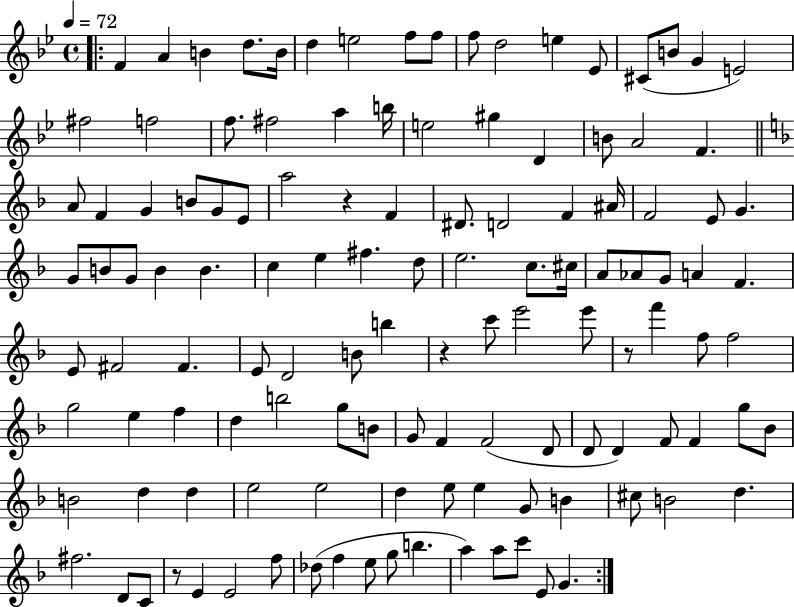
X:1
T:
M:C
L:1/8
Q:1/4=72
K:Bb
|: F2 A2 =B2 d3/2 =B/2 | d2 =e4 f f | f d4 =e2 _E | (^C =B G2 =E4) |
^f4 =f4 | f3/2 ^f4 a2 =b/2 | =e4 ^g2 D2 | =B A4 F3 ||
K:F
A F2 G2 =B G E | a4 z2 F2 | ^D3/2 =D4 F2 ^A/2 | F4 E G3 |
G =B G =B2 =B3 | c2 e2 ^f3 d | e6 c3/2 ^c/2 | A _A G =A2 F3 |
E ^F4 ^F3 | E D4 =B =b2 | z2 c' e'4 e' | z f'2 f f4 |
g4 e2 f2 | d2 =b4 g =B | G F2 (F4 D | D D2) F F2 g B |
=B4 d2 d2 | e4 e4 | d2 e e2 G =B2 | ^c =B4 d3 |
^f6 D C | z E2 E4 f | (_d f2 e g =b3 | a2) a c' E G3 :|